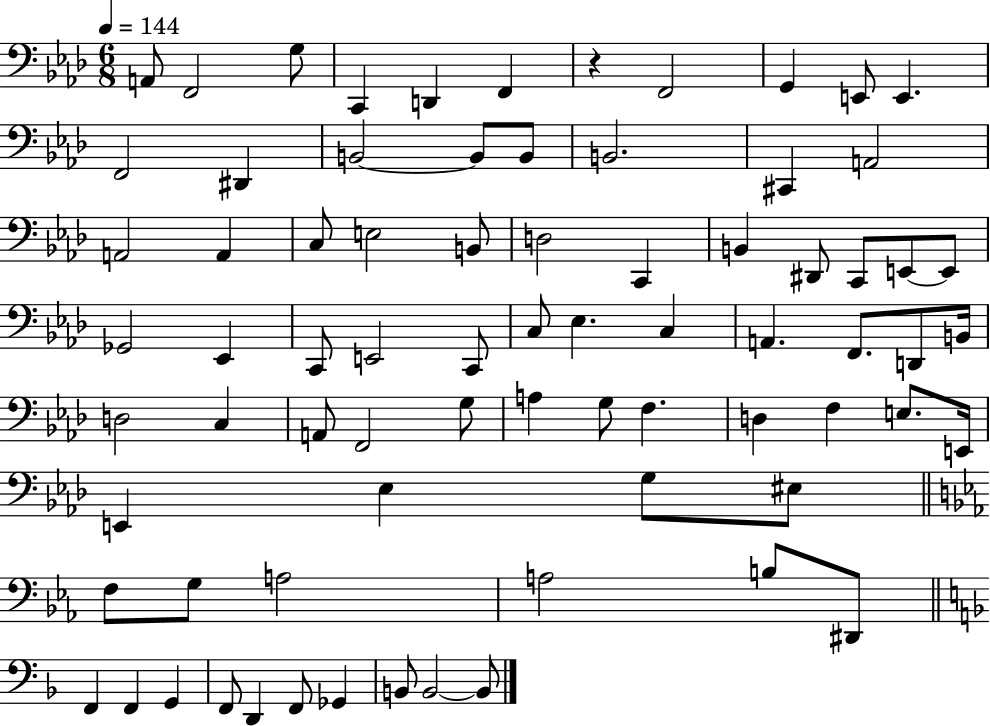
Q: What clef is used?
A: bass